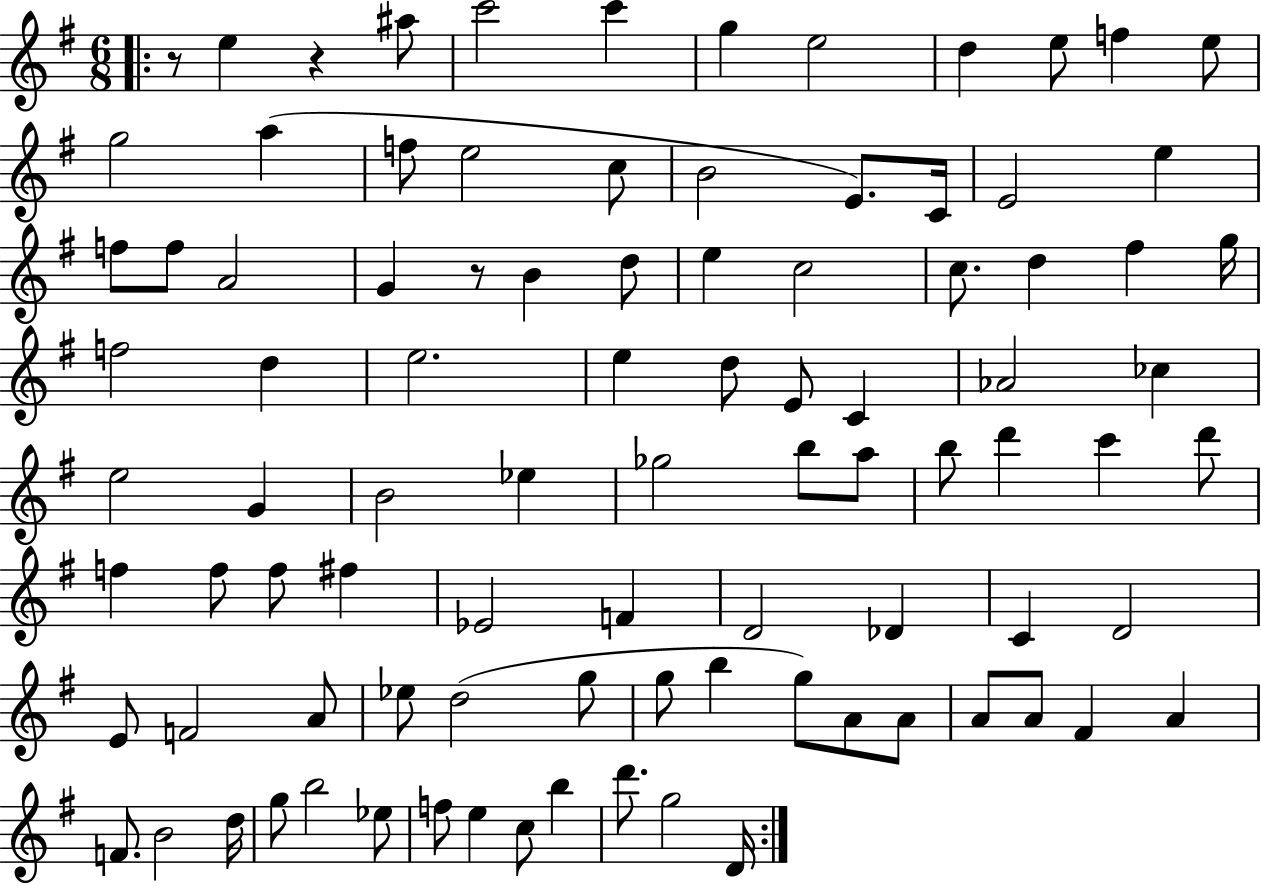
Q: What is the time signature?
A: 6/8